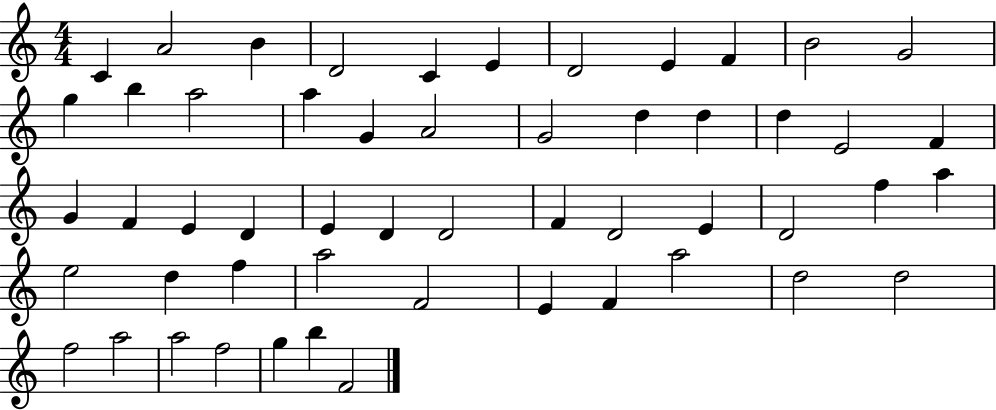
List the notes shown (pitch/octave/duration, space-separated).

C4/q A4/h B4/q D4/h C4/q E4/q D4/h E4/q F4/q B4/h G4/h G5/q B5/q A5/h A5/q G4/q A4/h G4/h D5/q D5/q D5/q E4/h F4/q G4/q F4/q E4/q D4/q E4/q D4/q D4/h F4/q D4/h E4/q D4/h F5/q A5/q E5/h D5/q F5/q A5/h F4/h E4/q F4/q A5/h D5/h D5/h F5/h A5/h A5/h F5/h G5/q B5/q F4/h